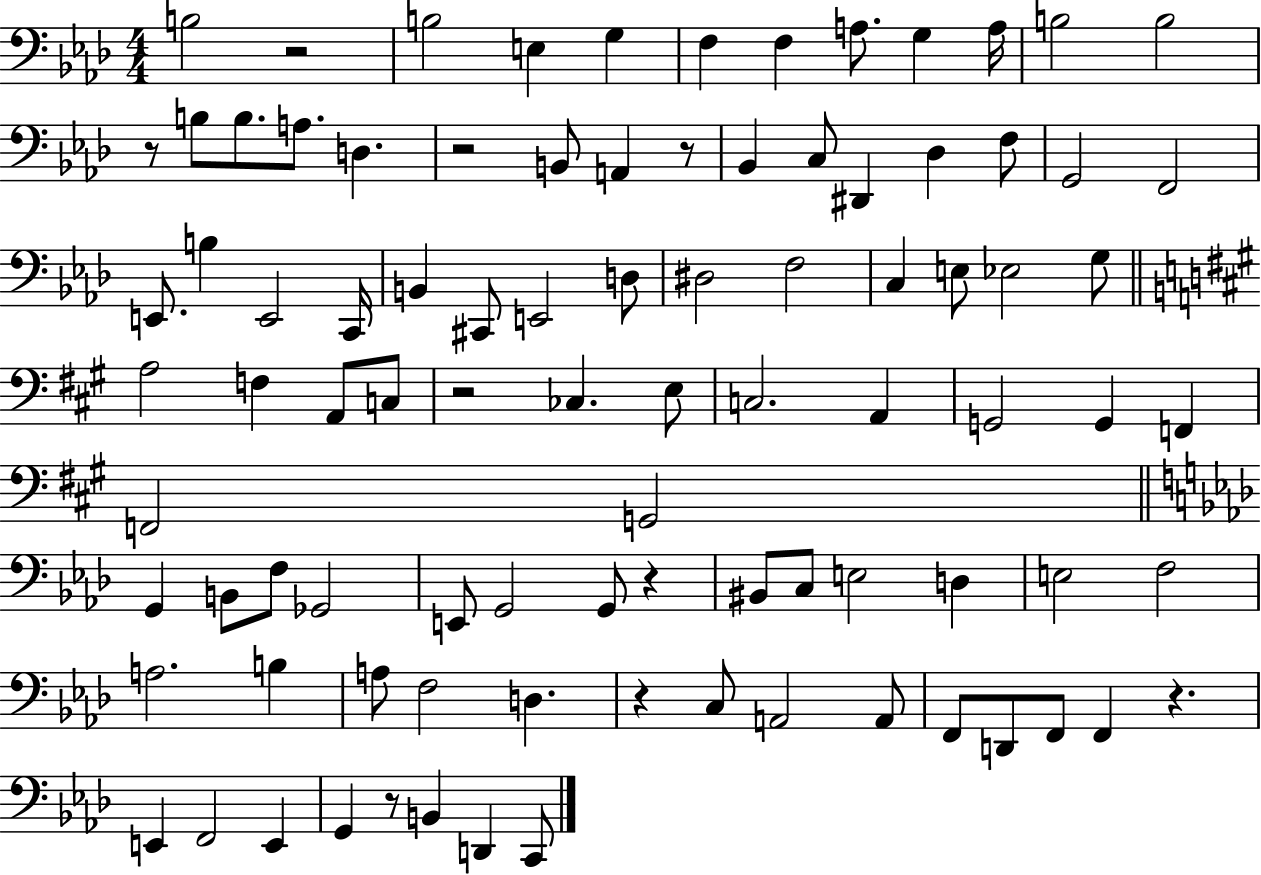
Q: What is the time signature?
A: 4/4